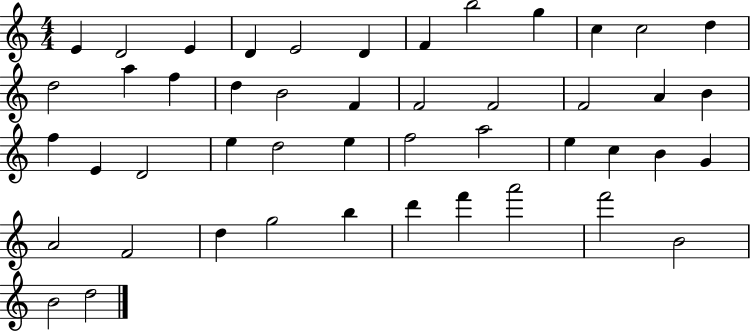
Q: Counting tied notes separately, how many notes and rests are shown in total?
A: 47